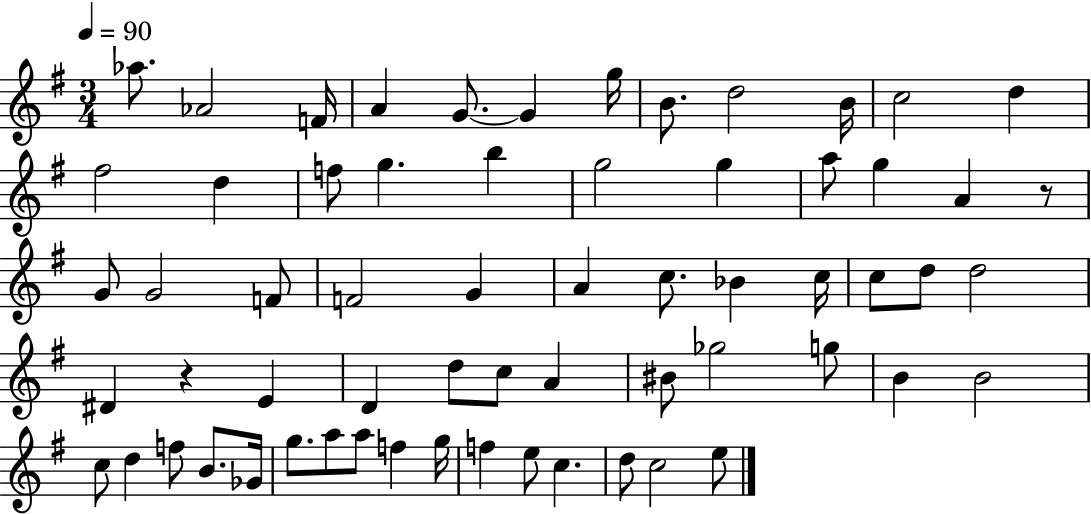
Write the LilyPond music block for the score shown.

{
  \clef treble
  \numericTimeSignature
  \time 3/4
  \key g \major
  \tempo 4 = 90
  aes''8. aes'2 f'16 | a'4 g'8.~ g'4 g''16 | b'8. d''2 b'16 | c''2 d''4 | \break fis''2 d''4 | f''8 g''4. b''4 | g''2 g''4 | a''8 g''4 a'4 r8 | \break g'8 g'2 f'8 | f'2 g'4 | a'4 c''8. bes'4 c''16 | c''8 d''8 d''2 | \break dis'4 r4 e'4 | d'4 d''8 c''8 a'4 | bis'8 ges''2 g''8 | b'4 b'2 | \break c''8 d''4 f''8 b'8. ges'16 | g''8. a''8 a''8 f''4 g''16 | f''4 e''8 c''4. | d''8 c''2 e''8 | \break \bar "|."
}